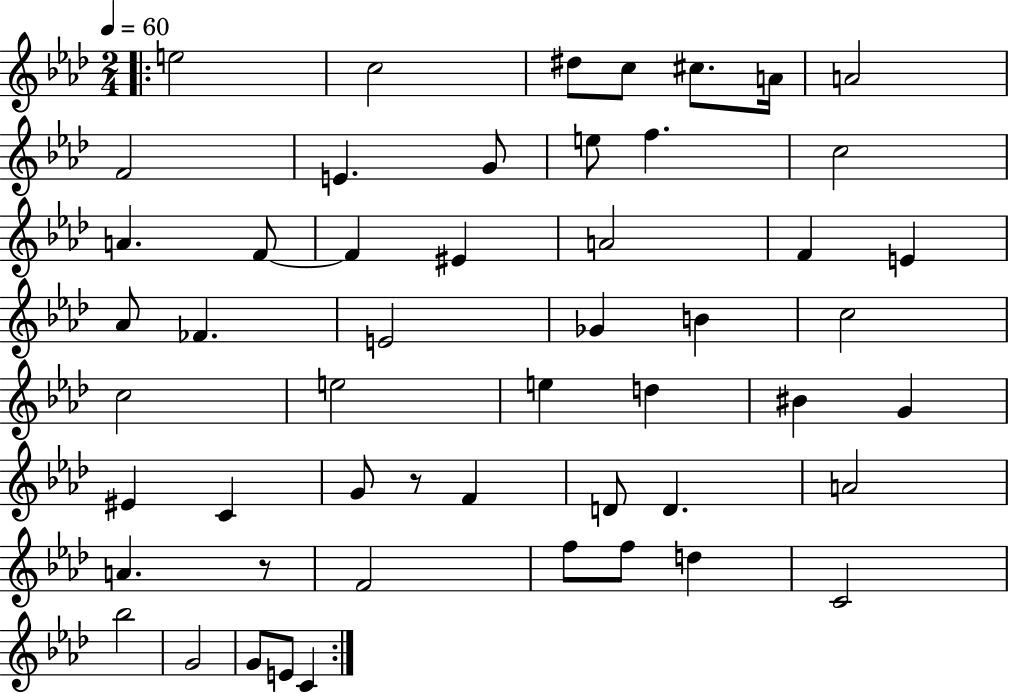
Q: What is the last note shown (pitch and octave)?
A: C4